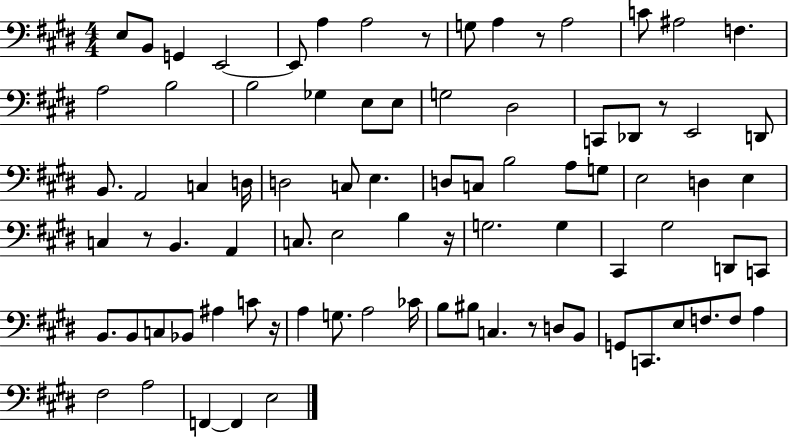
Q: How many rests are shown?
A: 7